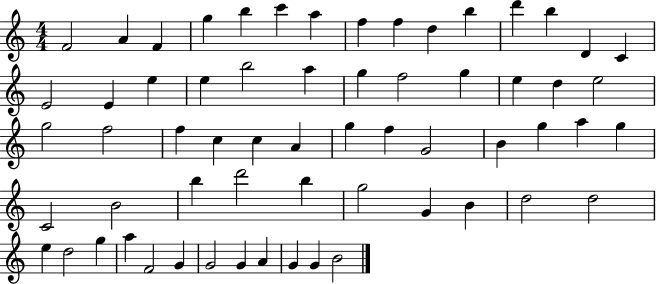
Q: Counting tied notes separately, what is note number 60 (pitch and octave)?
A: G4